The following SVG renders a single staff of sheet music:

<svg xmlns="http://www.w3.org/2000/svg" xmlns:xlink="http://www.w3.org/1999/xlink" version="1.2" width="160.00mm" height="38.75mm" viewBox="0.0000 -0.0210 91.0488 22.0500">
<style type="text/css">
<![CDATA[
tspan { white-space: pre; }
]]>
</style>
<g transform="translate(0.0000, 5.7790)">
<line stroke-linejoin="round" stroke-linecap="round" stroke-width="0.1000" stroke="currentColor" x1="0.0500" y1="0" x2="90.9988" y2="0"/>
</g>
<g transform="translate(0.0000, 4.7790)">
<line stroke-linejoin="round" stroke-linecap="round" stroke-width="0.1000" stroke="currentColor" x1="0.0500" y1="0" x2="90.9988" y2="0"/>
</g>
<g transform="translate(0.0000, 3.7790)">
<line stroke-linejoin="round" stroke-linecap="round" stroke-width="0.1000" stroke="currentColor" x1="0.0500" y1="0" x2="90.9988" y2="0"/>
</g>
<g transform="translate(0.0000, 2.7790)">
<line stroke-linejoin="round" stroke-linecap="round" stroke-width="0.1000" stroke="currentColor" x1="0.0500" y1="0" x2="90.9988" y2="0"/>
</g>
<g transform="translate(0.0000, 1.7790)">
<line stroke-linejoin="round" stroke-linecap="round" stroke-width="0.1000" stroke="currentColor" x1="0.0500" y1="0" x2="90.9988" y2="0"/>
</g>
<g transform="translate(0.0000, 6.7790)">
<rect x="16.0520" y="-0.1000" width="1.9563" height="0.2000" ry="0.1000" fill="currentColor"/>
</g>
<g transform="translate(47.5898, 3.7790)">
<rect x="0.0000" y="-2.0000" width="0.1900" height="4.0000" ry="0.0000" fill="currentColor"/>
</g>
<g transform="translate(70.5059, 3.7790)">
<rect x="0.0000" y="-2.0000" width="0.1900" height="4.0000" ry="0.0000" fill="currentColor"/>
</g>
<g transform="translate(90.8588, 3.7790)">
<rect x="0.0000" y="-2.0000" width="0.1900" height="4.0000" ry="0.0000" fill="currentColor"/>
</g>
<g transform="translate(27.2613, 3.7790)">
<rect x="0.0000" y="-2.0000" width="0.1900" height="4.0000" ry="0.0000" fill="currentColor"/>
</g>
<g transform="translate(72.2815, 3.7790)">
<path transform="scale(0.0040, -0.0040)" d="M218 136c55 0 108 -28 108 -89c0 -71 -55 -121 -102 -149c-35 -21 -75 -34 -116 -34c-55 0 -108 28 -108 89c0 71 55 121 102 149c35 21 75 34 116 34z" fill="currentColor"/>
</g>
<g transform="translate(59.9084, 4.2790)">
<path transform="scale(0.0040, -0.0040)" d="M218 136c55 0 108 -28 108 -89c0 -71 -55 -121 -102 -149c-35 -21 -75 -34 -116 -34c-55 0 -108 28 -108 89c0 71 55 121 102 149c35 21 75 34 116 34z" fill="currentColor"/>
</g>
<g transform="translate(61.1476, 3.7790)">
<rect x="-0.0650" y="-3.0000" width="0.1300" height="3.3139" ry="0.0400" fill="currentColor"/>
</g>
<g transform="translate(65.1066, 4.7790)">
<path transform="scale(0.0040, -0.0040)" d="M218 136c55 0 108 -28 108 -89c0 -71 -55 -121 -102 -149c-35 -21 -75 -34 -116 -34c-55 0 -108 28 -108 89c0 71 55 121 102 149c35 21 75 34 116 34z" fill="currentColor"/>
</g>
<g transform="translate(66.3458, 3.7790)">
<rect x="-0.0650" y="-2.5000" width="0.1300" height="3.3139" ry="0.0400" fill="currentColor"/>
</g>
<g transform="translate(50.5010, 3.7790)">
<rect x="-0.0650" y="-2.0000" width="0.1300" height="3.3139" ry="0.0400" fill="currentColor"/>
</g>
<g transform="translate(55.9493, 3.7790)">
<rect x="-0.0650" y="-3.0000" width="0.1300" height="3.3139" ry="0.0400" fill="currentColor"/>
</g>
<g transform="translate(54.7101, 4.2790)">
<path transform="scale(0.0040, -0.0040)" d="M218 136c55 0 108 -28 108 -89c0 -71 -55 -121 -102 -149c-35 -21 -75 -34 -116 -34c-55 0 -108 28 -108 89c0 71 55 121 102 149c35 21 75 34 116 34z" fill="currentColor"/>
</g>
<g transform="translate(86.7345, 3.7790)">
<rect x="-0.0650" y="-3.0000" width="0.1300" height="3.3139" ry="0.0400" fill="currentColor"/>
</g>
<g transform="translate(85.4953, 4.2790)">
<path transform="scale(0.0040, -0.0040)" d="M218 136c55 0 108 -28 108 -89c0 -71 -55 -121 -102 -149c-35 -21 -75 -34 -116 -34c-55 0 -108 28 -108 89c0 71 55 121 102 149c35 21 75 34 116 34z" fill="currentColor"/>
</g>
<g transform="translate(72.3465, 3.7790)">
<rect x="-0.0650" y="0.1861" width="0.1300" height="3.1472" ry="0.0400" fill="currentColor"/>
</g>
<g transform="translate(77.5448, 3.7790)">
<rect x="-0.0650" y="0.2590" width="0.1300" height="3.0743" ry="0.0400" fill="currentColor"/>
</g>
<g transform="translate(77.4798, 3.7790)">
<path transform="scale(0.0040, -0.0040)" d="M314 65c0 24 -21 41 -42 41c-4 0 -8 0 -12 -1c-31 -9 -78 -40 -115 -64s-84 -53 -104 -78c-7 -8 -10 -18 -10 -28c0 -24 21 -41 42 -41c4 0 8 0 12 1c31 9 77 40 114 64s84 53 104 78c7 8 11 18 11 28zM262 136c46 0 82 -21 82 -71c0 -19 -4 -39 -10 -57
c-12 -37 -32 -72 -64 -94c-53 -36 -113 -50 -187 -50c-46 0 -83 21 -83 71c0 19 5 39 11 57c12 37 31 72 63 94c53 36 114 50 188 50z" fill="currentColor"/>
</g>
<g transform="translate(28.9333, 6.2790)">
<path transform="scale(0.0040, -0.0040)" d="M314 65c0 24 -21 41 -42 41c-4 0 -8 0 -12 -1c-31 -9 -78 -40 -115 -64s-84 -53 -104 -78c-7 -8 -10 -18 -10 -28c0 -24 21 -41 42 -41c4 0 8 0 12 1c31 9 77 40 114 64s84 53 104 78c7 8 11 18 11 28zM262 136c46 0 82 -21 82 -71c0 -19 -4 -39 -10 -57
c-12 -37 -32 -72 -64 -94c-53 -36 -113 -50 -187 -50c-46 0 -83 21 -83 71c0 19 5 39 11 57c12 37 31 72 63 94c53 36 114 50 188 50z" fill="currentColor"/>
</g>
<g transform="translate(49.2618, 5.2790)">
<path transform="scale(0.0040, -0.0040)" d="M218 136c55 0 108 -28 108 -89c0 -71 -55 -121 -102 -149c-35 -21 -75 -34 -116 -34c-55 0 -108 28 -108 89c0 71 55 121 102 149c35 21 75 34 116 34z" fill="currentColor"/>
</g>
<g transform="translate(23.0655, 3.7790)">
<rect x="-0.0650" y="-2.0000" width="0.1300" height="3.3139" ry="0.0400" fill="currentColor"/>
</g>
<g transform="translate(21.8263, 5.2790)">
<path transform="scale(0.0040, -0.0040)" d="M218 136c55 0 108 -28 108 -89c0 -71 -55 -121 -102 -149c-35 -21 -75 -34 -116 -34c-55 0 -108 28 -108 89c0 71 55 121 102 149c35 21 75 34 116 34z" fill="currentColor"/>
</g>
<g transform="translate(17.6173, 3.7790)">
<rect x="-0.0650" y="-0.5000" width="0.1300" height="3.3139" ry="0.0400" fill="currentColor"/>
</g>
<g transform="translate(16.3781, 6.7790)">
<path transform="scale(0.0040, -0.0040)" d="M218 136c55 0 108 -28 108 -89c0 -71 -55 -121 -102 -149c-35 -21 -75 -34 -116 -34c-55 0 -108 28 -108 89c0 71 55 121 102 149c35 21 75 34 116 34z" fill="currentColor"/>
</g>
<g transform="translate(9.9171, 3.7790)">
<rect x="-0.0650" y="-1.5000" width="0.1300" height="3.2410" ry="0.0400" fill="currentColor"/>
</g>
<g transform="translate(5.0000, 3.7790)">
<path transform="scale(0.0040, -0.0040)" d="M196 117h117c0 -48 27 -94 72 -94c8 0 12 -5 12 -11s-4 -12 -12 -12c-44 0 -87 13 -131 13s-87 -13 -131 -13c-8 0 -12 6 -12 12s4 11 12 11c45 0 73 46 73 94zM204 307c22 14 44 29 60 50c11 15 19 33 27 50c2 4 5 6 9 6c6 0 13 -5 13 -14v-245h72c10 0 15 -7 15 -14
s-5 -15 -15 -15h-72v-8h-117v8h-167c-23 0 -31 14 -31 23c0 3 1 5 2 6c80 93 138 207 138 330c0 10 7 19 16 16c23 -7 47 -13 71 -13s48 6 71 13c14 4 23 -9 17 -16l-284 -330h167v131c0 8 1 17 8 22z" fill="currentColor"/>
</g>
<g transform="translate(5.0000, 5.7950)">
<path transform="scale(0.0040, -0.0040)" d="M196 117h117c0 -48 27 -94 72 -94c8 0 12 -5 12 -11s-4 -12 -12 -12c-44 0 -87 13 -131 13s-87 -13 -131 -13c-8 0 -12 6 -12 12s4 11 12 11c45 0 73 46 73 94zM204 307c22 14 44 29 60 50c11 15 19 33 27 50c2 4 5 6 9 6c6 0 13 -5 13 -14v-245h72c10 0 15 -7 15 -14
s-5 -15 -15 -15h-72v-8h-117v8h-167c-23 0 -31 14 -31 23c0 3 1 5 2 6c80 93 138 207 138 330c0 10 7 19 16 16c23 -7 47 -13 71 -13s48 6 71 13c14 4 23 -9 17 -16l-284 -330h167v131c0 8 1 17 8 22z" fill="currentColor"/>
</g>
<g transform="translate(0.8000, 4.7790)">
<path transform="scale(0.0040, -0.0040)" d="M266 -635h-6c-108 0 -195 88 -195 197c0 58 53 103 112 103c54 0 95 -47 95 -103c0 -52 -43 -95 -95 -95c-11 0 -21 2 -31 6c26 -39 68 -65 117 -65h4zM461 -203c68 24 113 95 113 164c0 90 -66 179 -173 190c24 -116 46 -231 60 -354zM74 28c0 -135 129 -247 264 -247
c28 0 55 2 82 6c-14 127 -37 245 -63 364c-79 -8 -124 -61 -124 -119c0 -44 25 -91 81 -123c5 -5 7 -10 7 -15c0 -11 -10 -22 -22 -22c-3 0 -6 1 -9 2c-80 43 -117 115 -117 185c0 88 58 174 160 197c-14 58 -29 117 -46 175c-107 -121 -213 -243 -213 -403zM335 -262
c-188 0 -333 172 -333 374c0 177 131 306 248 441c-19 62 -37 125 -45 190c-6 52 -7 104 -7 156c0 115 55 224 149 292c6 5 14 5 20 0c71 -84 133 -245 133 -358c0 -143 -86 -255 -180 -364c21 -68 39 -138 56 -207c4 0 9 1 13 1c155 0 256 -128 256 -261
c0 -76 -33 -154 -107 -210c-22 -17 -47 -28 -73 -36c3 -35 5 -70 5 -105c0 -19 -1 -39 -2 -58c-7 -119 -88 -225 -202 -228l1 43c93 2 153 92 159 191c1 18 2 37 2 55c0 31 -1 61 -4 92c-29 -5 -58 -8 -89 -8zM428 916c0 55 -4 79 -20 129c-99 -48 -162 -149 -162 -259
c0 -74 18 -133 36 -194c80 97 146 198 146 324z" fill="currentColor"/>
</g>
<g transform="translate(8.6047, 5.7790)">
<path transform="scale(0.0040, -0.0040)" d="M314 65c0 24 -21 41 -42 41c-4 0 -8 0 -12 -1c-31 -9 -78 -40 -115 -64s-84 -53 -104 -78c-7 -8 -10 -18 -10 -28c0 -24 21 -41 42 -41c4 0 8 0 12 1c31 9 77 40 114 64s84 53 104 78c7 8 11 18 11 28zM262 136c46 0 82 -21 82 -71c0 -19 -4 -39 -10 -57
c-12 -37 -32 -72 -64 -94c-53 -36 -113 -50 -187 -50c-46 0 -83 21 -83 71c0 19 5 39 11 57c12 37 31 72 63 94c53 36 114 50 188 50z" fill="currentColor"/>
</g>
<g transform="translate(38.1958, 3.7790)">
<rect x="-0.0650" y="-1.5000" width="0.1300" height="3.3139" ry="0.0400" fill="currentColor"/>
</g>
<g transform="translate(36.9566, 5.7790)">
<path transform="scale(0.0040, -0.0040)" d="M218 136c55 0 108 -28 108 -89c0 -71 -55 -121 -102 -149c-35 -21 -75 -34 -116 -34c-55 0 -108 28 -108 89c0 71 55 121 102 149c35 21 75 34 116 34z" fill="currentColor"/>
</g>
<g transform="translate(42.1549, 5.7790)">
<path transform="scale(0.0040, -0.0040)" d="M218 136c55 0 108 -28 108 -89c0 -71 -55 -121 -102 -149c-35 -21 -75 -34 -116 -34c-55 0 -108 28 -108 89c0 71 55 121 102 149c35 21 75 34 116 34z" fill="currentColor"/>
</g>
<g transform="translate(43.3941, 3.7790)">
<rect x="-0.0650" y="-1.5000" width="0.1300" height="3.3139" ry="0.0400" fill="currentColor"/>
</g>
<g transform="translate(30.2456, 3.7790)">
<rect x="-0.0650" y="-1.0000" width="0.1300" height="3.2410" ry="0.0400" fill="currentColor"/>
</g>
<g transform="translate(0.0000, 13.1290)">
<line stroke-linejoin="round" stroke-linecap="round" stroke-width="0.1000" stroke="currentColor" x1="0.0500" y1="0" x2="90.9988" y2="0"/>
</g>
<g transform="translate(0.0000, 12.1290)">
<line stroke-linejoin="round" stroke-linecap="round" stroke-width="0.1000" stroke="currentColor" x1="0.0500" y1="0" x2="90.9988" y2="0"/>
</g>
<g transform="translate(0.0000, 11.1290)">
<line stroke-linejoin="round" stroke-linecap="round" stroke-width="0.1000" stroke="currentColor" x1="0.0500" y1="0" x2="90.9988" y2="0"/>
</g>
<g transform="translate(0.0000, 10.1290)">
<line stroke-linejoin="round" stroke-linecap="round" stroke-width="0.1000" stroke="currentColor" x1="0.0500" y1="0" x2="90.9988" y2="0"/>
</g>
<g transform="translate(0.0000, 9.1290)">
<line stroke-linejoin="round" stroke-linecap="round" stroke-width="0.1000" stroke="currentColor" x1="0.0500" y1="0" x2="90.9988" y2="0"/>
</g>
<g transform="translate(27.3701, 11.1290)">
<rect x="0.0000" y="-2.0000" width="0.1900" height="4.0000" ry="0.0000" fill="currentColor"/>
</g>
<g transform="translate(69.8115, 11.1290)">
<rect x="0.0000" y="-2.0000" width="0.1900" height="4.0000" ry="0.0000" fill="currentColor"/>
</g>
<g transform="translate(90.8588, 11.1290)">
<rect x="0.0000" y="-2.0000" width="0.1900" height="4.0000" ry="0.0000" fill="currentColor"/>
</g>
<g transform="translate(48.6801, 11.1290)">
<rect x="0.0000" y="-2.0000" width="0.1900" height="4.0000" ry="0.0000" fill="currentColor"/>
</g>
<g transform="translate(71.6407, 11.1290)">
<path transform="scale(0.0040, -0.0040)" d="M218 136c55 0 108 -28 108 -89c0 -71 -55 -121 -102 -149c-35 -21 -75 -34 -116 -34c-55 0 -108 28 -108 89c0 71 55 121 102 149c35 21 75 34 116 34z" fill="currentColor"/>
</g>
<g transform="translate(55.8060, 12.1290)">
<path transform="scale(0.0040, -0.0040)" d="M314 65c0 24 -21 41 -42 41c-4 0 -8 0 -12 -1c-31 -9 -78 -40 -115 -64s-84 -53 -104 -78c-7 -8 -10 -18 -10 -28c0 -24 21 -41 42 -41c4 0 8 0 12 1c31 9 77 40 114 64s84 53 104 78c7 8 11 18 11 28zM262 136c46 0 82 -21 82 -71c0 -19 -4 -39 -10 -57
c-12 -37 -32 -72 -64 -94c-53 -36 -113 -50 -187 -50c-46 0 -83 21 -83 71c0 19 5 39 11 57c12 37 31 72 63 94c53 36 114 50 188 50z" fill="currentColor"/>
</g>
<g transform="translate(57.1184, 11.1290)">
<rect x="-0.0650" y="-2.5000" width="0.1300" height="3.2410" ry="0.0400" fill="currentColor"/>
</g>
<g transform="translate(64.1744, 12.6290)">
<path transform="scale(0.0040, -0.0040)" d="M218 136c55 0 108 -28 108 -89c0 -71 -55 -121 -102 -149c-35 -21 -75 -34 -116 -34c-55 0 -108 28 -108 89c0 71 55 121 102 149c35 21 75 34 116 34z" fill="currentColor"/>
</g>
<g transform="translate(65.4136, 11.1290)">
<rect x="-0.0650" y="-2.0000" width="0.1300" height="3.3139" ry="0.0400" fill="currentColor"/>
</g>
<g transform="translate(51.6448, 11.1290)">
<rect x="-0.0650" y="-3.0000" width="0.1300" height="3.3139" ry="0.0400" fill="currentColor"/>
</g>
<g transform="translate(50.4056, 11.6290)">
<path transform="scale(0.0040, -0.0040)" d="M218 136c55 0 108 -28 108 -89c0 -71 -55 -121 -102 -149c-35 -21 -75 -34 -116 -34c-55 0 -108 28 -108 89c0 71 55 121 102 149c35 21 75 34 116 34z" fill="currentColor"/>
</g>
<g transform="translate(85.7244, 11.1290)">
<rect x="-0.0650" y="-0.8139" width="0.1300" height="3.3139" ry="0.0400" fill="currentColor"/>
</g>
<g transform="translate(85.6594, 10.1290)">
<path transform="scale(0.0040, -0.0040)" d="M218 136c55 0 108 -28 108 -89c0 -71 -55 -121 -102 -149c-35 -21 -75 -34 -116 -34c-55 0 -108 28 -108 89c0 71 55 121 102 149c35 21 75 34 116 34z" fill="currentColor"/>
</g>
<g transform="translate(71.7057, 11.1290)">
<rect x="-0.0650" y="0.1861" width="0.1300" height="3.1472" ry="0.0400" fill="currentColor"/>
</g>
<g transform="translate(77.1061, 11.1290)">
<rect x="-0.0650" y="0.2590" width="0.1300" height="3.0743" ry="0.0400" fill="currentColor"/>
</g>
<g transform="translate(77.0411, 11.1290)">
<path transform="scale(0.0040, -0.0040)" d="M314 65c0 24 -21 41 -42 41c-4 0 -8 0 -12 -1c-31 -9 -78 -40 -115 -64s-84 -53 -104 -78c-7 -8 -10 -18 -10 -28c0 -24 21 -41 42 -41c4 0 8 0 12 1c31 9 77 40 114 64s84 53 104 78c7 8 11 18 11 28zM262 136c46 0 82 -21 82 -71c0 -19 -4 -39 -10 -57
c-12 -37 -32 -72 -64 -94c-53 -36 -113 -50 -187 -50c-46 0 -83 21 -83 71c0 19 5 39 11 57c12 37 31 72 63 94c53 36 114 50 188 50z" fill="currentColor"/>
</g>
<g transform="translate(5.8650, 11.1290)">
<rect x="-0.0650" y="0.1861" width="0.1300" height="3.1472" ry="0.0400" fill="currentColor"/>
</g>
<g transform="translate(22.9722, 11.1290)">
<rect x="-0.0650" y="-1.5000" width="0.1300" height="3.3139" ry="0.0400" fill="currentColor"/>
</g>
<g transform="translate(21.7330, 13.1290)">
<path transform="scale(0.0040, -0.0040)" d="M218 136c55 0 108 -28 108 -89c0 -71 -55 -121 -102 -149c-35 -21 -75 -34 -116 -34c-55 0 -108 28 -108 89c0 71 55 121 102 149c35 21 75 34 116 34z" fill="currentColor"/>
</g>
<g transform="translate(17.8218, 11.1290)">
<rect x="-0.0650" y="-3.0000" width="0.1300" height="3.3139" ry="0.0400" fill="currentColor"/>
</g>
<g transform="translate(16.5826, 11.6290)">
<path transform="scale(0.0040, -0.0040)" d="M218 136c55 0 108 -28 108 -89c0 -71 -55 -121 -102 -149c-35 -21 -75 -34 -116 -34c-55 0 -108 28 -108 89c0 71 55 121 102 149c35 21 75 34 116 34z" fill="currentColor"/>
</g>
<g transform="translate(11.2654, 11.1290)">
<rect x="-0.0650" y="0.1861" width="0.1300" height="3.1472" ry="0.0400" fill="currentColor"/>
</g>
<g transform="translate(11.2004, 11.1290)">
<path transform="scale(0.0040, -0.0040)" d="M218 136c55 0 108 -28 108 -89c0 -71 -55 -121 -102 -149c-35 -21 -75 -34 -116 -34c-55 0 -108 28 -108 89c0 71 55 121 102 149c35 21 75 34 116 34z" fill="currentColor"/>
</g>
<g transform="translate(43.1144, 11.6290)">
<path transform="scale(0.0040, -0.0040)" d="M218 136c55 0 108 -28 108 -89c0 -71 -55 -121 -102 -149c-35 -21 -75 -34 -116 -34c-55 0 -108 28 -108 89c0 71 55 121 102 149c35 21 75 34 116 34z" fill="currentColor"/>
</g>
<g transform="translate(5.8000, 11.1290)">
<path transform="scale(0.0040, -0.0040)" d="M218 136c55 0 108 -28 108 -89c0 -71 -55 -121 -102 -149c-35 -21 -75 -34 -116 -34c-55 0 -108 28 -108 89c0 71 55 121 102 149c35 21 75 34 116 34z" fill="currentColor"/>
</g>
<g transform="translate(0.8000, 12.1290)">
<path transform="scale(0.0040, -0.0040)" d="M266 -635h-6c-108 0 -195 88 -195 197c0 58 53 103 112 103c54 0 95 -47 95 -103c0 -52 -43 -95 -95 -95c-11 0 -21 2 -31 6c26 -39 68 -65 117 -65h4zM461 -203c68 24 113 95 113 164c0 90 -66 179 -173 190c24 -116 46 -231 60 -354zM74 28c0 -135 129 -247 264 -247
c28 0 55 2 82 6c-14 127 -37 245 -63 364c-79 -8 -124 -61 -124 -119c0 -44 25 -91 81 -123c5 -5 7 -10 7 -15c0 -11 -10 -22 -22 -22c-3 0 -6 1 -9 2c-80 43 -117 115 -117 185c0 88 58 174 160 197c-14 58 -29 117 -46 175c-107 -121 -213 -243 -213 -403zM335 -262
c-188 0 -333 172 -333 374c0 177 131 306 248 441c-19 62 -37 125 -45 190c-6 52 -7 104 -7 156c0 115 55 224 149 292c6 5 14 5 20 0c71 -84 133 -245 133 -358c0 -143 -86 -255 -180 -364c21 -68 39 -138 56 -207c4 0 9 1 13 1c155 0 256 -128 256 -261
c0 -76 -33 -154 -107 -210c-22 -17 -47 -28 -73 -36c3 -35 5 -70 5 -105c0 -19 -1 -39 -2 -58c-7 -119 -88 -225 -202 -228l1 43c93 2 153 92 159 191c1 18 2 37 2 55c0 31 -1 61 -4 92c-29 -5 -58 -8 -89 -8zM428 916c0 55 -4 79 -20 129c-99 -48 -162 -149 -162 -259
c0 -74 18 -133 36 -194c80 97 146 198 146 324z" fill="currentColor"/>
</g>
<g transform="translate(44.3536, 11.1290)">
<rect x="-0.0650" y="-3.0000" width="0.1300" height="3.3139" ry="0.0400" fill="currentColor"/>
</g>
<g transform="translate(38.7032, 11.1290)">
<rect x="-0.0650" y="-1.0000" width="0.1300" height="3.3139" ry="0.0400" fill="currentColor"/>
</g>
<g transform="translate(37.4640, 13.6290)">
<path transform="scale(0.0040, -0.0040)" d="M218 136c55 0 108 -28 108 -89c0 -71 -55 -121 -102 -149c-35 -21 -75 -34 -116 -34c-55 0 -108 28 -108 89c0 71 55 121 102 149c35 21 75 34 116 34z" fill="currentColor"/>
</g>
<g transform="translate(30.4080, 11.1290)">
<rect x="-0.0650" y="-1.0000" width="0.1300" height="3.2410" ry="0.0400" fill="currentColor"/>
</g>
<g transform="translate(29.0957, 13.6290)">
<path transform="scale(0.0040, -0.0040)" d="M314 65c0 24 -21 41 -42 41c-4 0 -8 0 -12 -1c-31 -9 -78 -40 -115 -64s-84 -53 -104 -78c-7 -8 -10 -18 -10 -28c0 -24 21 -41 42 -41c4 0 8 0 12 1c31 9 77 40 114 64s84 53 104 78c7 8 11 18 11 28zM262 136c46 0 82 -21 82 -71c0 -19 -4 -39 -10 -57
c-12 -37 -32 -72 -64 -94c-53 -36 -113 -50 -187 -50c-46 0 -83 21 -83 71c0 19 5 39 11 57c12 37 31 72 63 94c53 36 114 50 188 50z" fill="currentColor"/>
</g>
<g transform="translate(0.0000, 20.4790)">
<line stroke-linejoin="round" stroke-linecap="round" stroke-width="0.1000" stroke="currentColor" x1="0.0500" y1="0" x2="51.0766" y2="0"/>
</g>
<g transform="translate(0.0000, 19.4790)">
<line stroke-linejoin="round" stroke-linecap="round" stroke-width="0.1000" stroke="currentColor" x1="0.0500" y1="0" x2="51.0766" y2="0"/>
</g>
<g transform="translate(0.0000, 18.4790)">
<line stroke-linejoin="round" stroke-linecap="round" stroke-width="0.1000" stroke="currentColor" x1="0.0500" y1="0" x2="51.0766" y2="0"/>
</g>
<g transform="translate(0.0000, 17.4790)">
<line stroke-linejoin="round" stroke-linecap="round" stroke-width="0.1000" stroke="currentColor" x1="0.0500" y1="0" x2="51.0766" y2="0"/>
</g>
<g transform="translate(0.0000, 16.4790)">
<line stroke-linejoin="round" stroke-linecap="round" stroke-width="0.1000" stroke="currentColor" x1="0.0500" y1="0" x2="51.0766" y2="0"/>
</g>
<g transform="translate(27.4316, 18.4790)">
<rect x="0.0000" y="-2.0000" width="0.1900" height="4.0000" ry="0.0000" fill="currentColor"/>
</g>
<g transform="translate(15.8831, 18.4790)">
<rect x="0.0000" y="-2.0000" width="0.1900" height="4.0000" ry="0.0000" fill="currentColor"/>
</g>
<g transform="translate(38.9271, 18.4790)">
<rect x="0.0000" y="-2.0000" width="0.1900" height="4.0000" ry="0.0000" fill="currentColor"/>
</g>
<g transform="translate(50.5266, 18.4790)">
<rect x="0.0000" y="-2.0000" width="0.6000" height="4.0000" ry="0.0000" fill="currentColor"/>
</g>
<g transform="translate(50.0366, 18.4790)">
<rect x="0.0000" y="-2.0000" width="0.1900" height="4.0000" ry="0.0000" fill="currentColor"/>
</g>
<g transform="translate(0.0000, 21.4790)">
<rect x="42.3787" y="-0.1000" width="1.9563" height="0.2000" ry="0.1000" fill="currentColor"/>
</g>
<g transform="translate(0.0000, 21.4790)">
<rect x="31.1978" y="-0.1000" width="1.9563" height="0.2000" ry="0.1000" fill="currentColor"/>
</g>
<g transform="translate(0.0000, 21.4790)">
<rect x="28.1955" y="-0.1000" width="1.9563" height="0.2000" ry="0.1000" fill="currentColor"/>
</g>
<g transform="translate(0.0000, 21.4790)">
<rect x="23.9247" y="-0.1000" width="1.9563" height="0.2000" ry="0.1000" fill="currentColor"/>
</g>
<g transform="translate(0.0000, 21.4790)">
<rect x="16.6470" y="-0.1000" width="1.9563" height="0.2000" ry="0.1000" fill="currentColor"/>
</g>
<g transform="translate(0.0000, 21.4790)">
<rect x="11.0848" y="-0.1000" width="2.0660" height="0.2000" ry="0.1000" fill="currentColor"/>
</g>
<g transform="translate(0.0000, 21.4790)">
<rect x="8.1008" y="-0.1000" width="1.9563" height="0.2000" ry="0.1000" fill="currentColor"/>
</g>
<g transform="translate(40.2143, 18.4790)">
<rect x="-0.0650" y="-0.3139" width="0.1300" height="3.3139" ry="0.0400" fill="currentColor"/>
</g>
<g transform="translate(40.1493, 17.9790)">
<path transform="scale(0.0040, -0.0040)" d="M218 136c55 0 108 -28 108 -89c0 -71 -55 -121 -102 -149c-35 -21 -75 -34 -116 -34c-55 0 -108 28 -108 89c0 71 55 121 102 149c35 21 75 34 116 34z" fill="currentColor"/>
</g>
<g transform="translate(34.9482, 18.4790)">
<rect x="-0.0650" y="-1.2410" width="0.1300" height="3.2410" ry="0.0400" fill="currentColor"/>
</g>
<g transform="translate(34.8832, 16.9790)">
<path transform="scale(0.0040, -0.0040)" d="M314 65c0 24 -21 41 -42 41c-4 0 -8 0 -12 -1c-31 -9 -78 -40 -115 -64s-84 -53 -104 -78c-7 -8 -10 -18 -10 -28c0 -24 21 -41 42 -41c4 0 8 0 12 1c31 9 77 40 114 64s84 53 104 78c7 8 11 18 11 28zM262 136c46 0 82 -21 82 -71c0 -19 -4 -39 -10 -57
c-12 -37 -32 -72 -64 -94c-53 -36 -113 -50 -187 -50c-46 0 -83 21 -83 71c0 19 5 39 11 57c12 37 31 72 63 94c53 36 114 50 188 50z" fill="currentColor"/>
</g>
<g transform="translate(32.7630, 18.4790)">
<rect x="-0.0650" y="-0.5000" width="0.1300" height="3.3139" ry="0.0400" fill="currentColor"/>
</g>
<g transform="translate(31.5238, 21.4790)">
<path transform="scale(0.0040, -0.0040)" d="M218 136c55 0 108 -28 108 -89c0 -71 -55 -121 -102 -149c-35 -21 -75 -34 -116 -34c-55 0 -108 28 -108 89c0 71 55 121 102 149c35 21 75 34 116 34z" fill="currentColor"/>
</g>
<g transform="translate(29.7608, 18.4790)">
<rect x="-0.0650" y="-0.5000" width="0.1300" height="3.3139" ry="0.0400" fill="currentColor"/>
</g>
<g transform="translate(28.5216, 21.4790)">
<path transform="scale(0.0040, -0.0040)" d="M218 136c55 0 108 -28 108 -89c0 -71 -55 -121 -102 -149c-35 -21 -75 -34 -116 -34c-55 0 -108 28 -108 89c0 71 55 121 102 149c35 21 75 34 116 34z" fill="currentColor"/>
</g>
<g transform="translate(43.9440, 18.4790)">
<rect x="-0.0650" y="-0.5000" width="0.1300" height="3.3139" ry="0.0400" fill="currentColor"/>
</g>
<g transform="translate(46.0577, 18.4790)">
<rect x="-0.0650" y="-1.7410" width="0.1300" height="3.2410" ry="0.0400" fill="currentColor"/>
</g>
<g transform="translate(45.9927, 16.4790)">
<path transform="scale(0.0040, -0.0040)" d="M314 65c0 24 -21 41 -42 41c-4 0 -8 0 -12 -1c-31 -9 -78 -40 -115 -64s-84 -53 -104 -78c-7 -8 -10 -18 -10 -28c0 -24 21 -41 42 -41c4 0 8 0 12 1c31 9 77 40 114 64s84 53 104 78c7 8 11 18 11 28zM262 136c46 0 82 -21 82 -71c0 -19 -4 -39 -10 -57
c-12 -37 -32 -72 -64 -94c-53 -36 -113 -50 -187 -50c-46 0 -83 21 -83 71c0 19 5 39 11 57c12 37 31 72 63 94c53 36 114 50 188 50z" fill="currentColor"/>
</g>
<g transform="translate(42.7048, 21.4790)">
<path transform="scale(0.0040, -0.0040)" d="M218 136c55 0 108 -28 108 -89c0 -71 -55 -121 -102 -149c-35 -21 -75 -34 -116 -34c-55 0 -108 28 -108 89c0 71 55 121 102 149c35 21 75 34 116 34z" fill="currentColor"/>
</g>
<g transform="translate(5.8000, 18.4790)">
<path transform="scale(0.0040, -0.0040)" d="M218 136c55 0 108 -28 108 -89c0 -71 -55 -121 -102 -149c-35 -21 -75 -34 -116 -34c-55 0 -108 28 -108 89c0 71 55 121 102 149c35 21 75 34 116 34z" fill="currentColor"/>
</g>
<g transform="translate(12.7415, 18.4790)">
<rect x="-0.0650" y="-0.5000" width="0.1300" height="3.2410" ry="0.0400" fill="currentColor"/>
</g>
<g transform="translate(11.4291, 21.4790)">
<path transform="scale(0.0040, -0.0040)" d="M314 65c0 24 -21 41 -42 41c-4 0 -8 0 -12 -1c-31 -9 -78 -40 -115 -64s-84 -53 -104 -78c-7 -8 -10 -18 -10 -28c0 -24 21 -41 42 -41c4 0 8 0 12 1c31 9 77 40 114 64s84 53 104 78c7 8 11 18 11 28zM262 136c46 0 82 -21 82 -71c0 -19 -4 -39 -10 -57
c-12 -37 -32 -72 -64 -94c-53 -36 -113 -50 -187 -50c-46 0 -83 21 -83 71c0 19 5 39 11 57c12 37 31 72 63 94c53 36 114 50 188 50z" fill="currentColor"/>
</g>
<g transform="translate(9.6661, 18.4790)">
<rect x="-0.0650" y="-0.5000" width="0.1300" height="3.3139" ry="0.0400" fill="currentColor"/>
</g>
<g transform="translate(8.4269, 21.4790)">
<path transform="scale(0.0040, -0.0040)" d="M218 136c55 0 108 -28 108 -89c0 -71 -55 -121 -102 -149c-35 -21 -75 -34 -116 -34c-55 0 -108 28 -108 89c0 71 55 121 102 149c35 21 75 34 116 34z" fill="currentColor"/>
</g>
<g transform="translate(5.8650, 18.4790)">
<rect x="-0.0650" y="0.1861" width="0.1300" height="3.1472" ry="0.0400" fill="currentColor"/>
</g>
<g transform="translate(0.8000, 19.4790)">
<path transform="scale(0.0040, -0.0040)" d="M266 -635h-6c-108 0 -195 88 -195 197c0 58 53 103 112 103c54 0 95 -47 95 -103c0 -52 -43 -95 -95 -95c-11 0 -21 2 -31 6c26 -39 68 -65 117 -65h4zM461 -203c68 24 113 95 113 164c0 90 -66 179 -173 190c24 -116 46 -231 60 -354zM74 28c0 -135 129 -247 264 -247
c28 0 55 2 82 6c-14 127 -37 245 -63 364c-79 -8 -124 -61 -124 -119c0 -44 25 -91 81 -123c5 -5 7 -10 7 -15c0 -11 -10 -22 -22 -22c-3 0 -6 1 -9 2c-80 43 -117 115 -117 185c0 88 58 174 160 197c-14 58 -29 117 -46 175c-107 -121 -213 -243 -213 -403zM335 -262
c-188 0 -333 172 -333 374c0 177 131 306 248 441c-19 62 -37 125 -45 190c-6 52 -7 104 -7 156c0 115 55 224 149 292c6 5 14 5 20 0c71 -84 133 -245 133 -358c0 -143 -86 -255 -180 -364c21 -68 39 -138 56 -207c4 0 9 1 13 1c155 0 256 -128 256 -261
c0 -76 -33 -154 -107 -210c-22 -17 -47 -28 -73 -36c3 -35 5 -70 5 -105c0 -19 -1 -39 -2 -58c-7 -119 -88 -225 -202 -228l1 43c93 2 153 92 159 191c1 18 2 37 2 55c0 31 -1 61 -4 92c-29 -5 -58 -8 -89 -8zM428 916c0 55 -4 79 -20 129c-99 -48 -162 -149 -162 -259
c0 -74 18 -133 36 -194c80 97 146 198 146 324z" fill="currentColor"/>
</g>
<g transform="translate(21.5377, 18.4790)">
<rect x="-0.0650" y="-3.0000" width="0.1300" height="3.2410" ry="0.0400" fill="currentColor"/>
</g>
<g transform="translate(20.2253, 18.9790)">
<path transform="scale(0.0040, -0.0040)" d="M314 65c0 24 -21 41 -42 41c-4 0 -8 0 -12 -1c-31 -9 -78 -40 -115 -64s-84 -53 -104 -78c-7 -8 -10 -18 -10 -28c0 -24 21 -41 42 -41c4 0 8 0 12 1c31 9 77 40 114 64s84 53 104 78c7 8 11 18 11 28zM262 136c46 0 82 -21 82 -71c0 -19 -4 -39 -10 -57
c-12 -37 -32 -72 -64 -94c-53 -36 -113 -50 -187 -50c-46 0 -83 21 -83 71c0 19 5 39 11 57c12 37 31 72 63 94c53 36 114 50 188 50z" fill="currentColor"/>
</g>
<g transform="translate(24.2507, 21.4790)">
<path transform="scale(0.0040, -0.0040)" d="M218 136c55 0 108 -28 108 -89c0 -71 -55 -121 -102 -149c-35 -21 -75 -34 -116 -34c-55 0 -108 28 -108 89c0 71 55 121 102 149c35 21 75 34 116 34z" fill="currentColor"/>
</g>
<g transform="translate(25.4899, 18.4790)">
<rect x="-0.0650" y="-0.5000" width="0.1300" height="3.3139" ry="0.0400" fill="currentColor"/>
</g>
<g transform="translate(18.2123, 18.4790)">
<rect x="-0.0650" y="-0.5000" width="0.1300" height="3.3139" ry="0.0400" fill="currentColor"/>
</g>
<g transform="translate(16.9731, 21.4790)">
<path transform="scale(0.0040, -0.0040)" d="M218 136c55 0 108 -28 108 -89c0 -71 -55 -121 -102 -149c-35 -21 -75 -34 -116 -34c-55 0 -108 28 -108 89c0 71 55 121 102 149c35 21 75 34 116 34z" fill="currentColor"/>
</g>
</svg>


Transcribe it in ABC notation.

X:1
T:
M:4/4
L:1/8
K:C
E4 C2 F2 | D4 E2 E2 | F2 A2 A2 G2 | B2 B4 A2 |
B2 B2 A2 E2 | D4 D2 A2 | A2 G4 F2 | B2 B4 d2 |
B2 C2 C4 | C2 A4 C2 | C2 C2 e4 | c2 C2 f4 |]